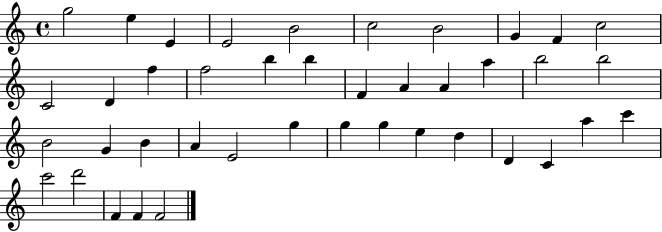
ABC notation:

X:1
T:
M:C
L:1/8
K:C
g4 e2 E2 | E4 B4 | c4 B4 | G2 F2 c4 |
C4 D2 f2 | f4 b2 b2 | F2 A2 A2 a2 | b4 b4 |
B4 G2 B2 | A2 E4 g2 | g2 g2 e2 d2 | D2 C2 a2 c'2 |
c'4 d'4 | F2 F2 F4 |]